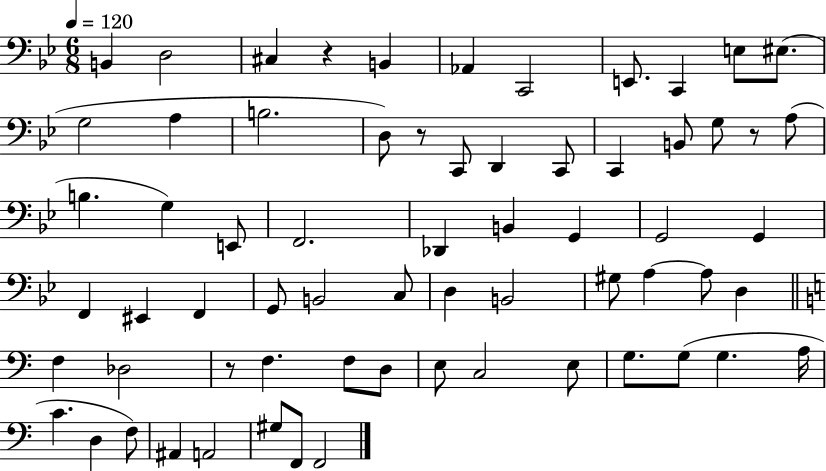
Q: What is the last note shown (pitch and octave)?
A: F2